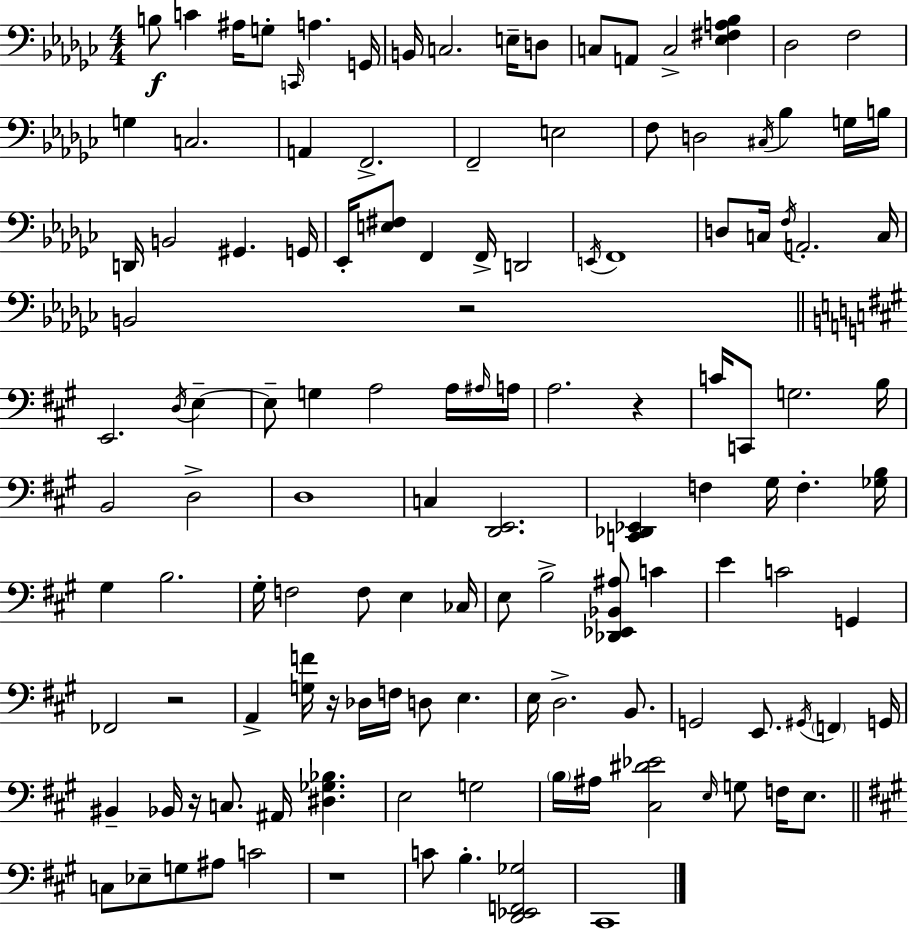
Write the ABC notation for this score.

X:1
T:
M:4/4
L:1/8
K:Ebm clef=bass
!f!=B, =C2 ^A,/2 .=G, {=C,,/2} =A,3 =G,,/2 | =B,,/2 =C,6 !tenuto!=E,/2 =D, | =C, =A,, !accent!=C,4 [E,^F,=A,B,]2 | D,4 F,4 |
=G,2 =C,6 | =A,,2 !accent!F,,6 | !tenuto!F,,4 =E,4 | F, =D,4 {/^C,/2} B,2 =G,/2 =B,/2 |
=D,,/2 =B,,4 ^G,,3 =G,,/2 | .E,,/2 [=E,^F,] =F,,2 !accent!=F,,/2 =D,,4 | {/=E,,/2} F,,8 | =D, =C,/2 {/F,/2} .=A,,6 =C,/2 |
=B,,4 z4 ||
K:A clef=bass
E,,6 {/D,/2} !tenuto!E,2- | !tenuto!E, =G,2 A,4 A,/2 {^A,/2} =A,/2 | A,6 z2 | =C/2 =C,, =G,6 B,/2 |
B,,4 !accent!D,4 | D,8 | =C,2 [D,,E,,]6 | [=C,,_D,,_E,,]2 =F,2 G,/2 .=F,3 [_G,B,]/2 |
G,2 B,6 | .G,/2 =F,4 =F, E,2 _C,/2 | E, !accent!B,4 [_D,,_E,,_B,,^A,] =C2 | E2 =C4 =G,,2 |
_F,,4 z4 | !accent!A,,2 [=G,=F]/2 z/2 _D,/2 =F,/2 =D, E,3 | E,/2 !accent!D,6 B,,3/2 | =G,,4 E,,3/2 {/^G,,/2} =F,,2 =G,,/2 |
!tenuto!^B,,2 _B,,/2 z/2 =C,3/2 ^A,,/2 [^D,_G,_B,]3 | E,4 =G,4 | B,/2 ^A,/2 [C,^D_E]4 {=E,/2} =G, =F,/2 =E,3/2 ||
K:A clef=bass
=C, !tenuto!_E, =G, ^A, =C4 | z8 | =C .B,3 [D,,_E,,=F,,_G,]4 | C,,8 |]